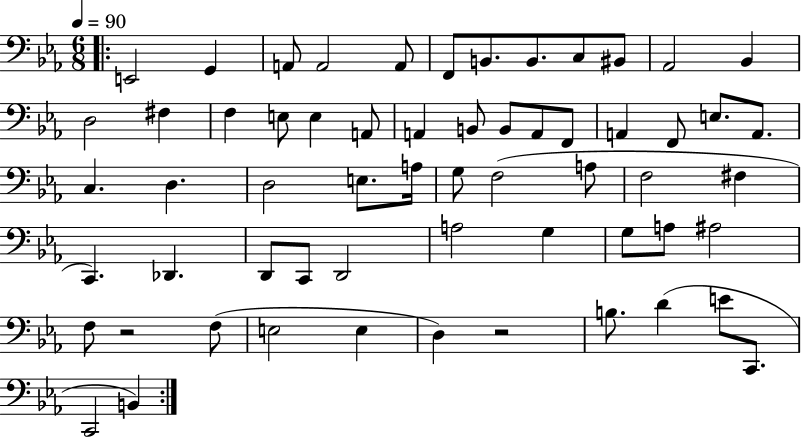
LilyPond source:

{
  \clef bass
  \numericTimeSignature
  \time 6/8
  \key ees \major
  \tempo 4 = 90
  \repeat volta 2 { \bar ".|:" e,2 g,4 | a,8 a,2 a,8 | f,8 b,8. b,8. c8 bis,8 | aes,2 bes,4 | \break d2 fis4 | f4 e8 e4 a,8 | a,4 b,8 b,8 a,8 f,8 | a,4 f,8 e8. a,8. | \break c4. d4. | d2 e8. a16 | g8 f2( a8 | f2 fis4 | \break c,4.) des,4. | d,8 c,8 d,2 | a2 g4 | g8 a8 ais2 | \break f8 r2 f8( | e2 e4 | d4) r2 | b8. d'4( e'8 c,8. | \break c,2 b,4) | }
}